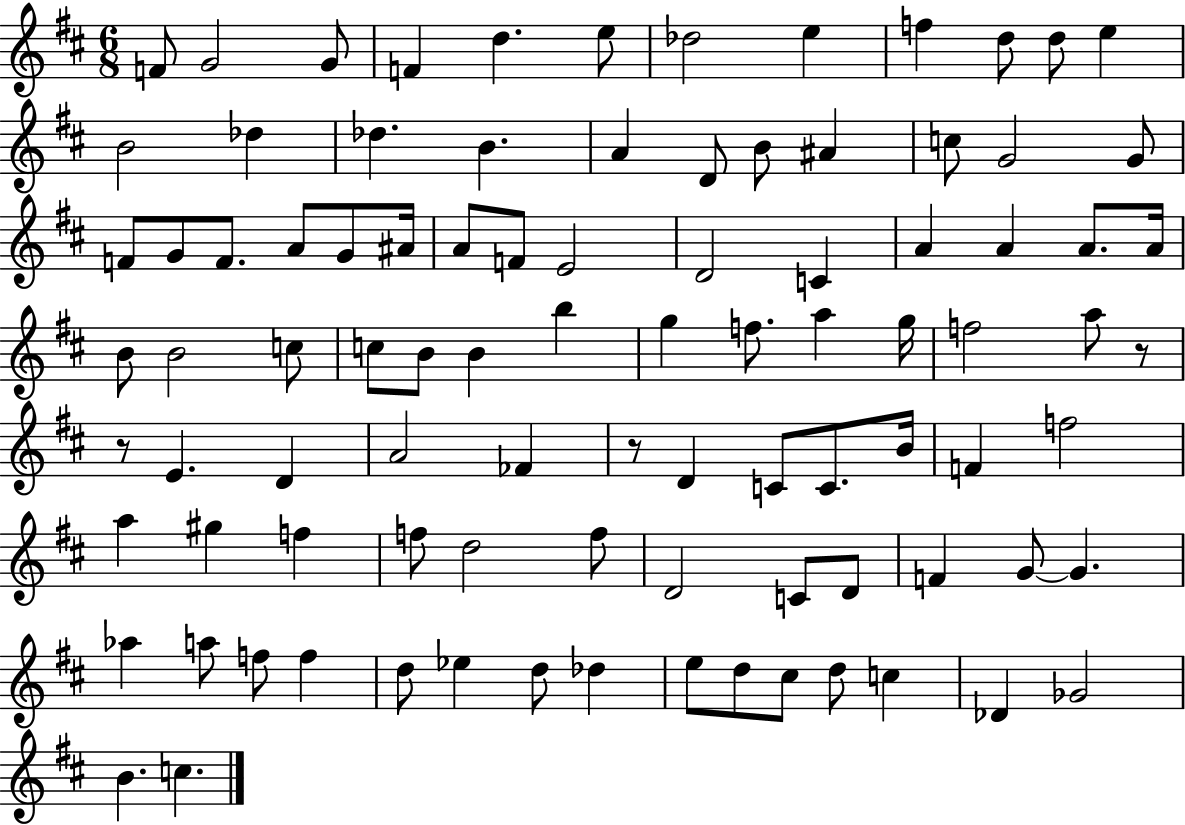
{
  \clef treble
  \numericTimeSignature
  \time 6/8
  \key d \major
  f'8 g'2 g'8 | f'4 d''4. e''8 | des''2 e''4 | f''4 d''8 d''8 e''4 | \break b'2 des''4 | des''4. b'4. | a'4 d'8 b'8 ais'4 | c''8 g'2 g'8 | \break f'8 g'8 f'8. a'8 g'8 ais'16 | a'8 f'8 e'2 | d'2 c'4 | a'4 a'4 a'8. a'16 | \break b'8 b'2 c''8 | c''8 b'8 b'4 b''4 | g''4 f''8. a''4 g''16 | f''2 a''8 r8 | \break r8 e'4. d'4 | a'2 fes'4 | r8 d'4 c'8 c'8. b'16 | f'4 f''2 | \break a''4 gis''4 f''4 | f''8 d''2 f''8 | d'2 c'8 d'8 | f'4 g'8~ g'4. | \break aes''4 a''8 f''8 f''4 | d''8 ees''4 d''8 des''4 | e''8 d''8 cis''8 d''8 c''4 | des'4 ges'2 | \break b'4. c''4. | \bar "|."
}